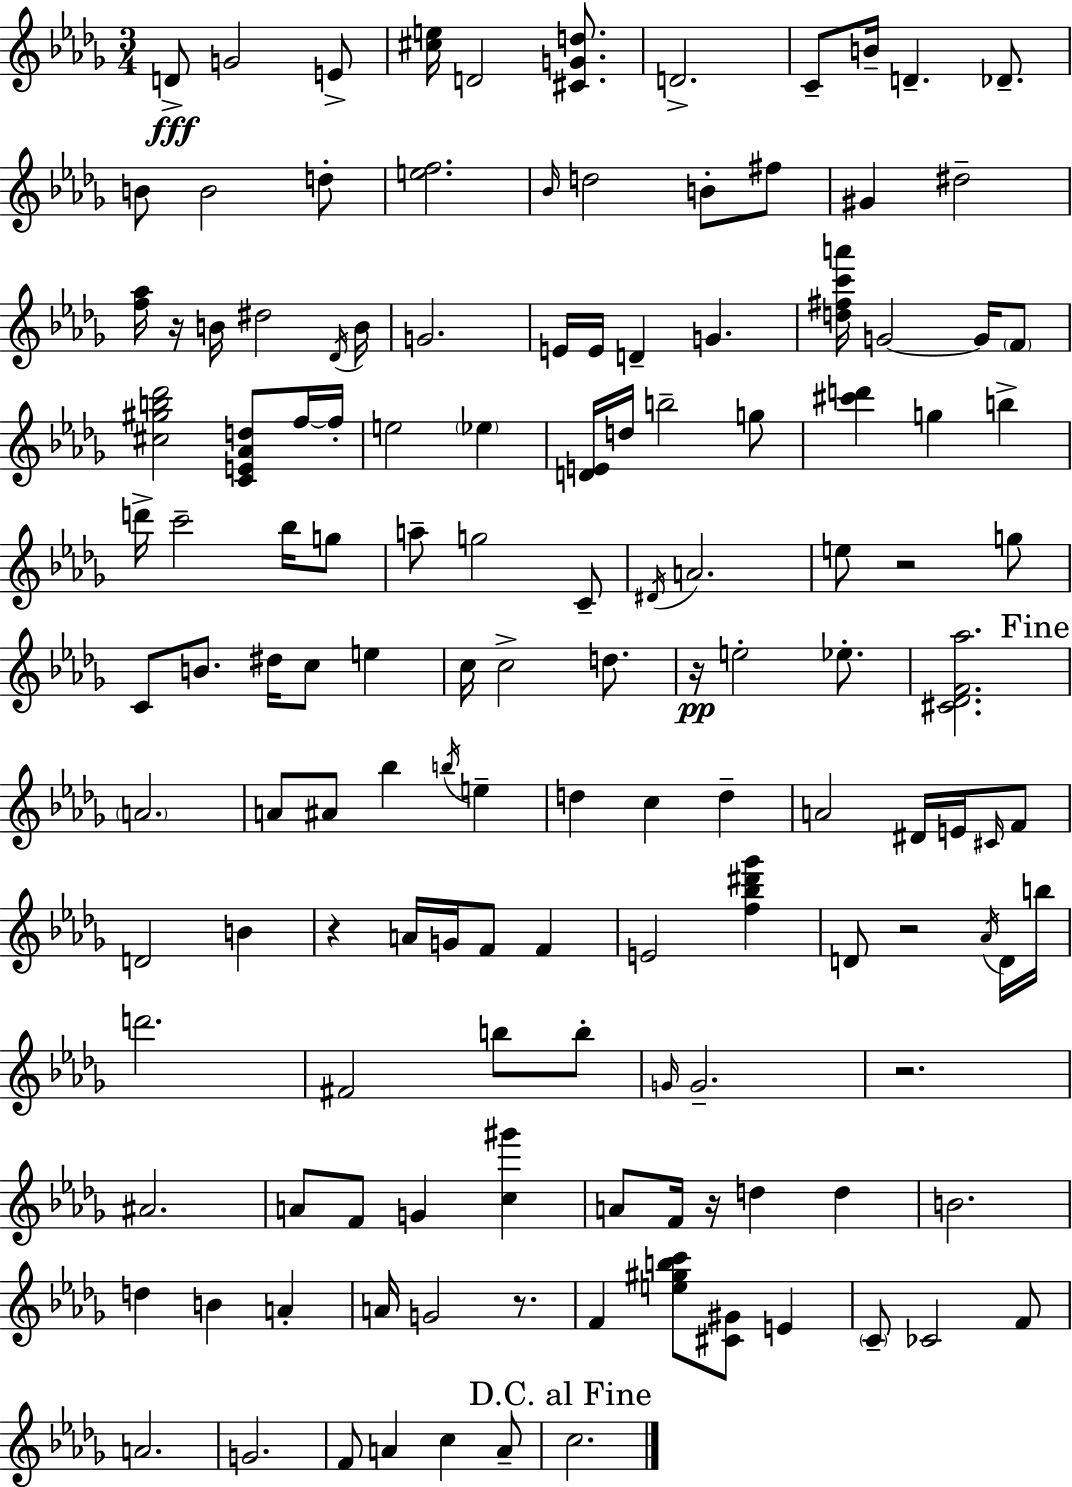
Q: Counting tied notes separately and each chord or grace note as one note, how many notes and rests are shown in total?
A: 139